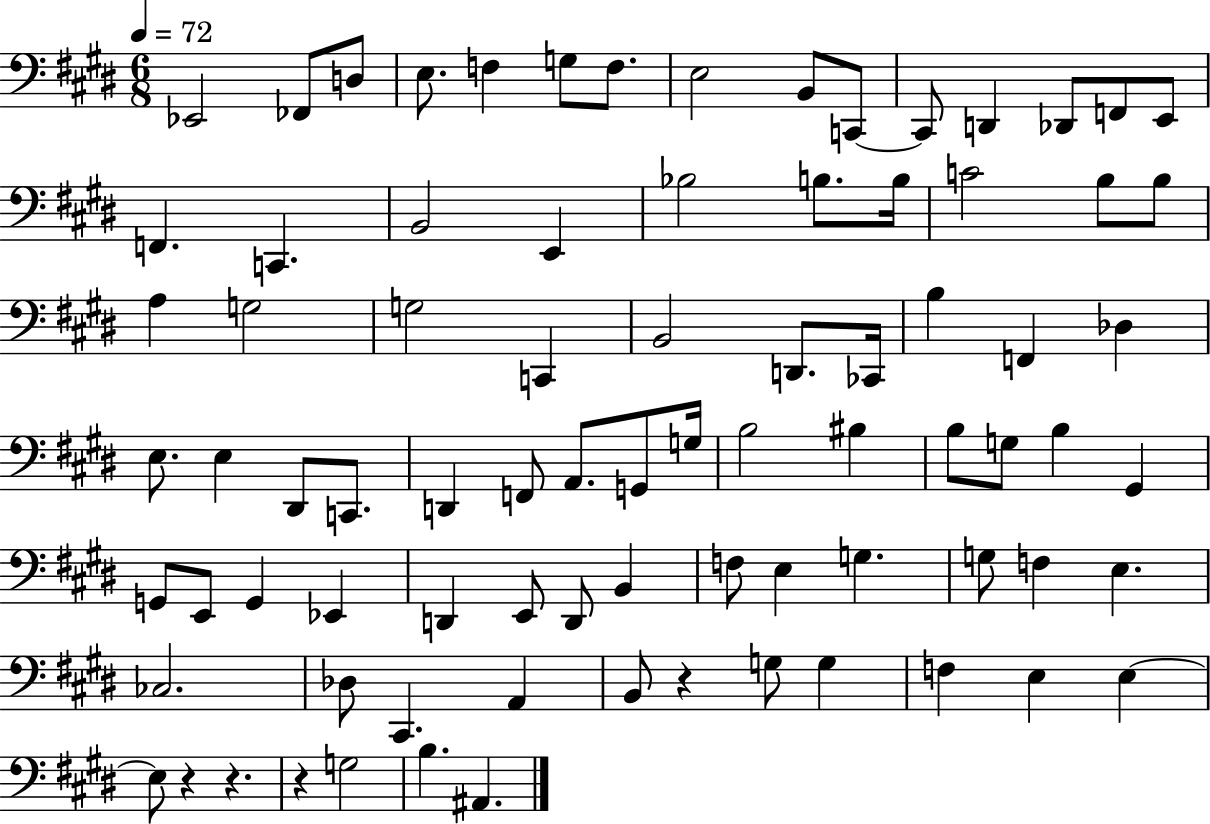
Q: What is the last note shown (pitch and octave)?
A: A#2